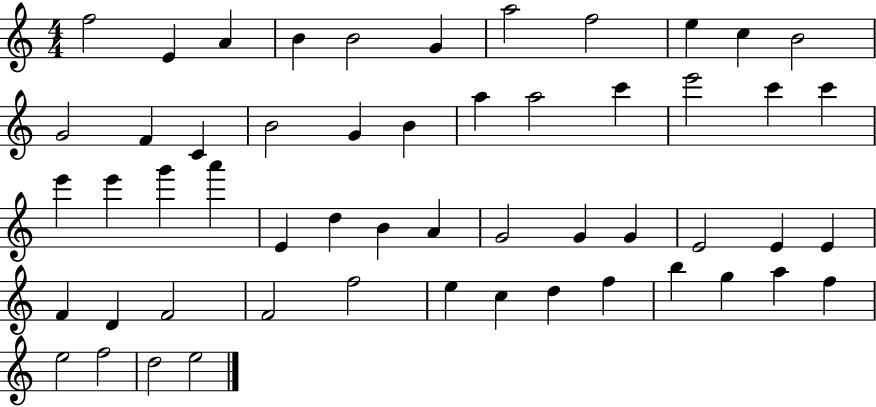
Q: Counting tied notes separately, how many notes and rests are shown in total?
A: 54